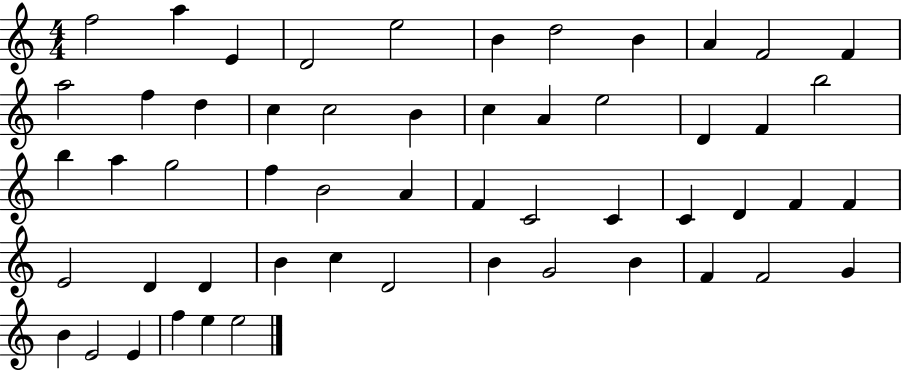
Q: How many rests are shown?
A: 0